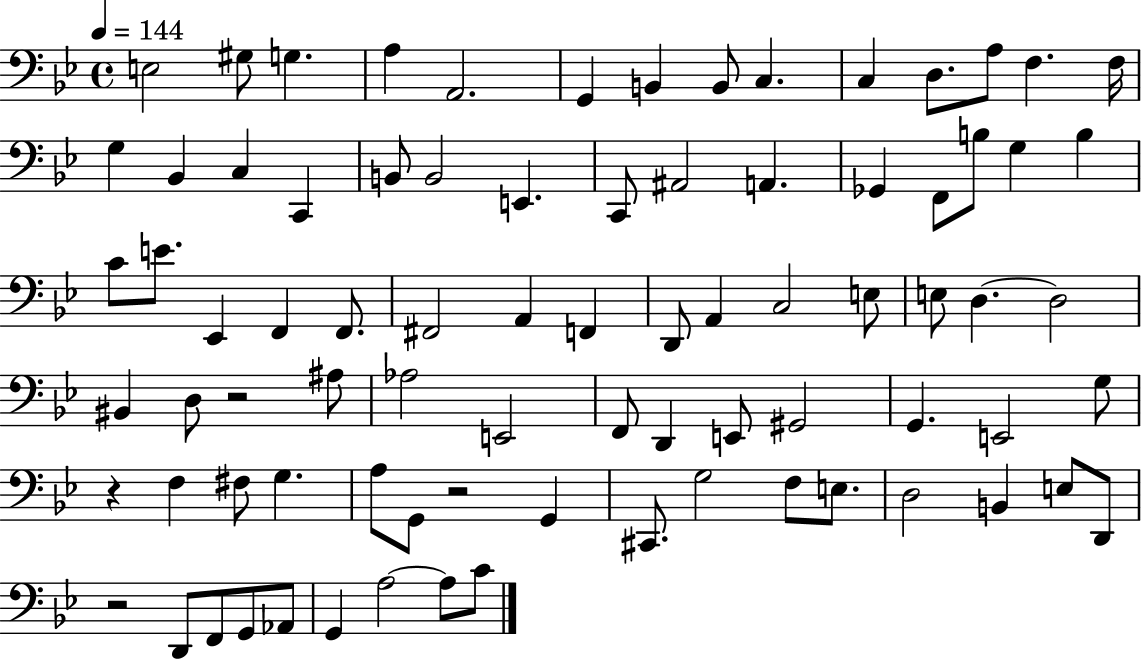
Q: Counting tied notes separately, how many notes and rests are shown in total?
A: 82